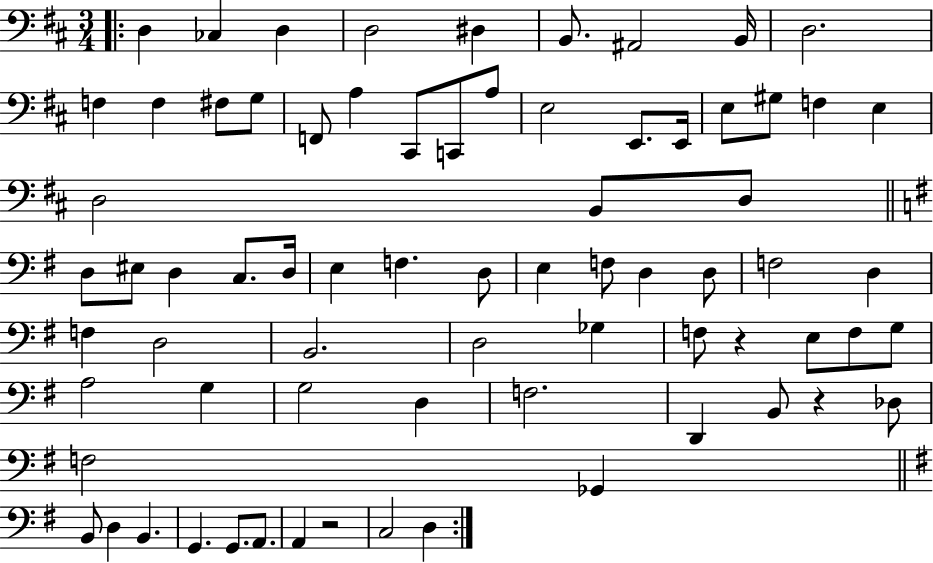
D3/q Cb3/q D3/q D3/h D#3/q B2/e. A#2/h B2/s D3/h. F3/q F3/q F#3/e G3/e F2/e A3/q C#2/e C2/e A3/e E3/h E2/e. E2/s E3/e G#3/e F3/q E3/q D3/h B2/e D3/e D3/e E#3/e D3/q C3/e. D3/s E3/q F3/q. D3/e E3/q F3/e D3/q D3/e F3/h D3/q F3/q D3/h B2/h. D3/h Gb3/q F3/e R/q E3/e F3/e G3/e A3/h G3/q G3/h D3/q F3/h. D2/q B2/e R/q Db3/e F3/h Gb2/q B2/e D3/q B2/q. G2/q. G2/e. A2/e. A2/q R/h C3/h D3/q